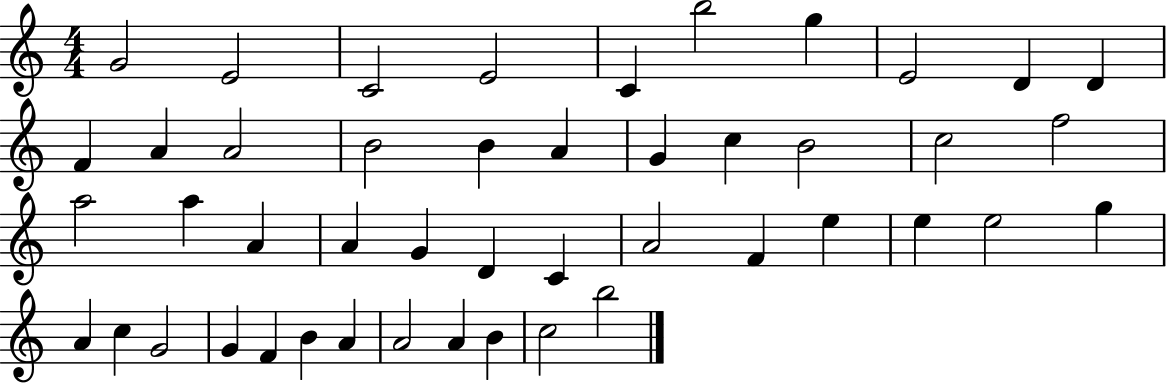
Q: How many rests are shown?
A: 0